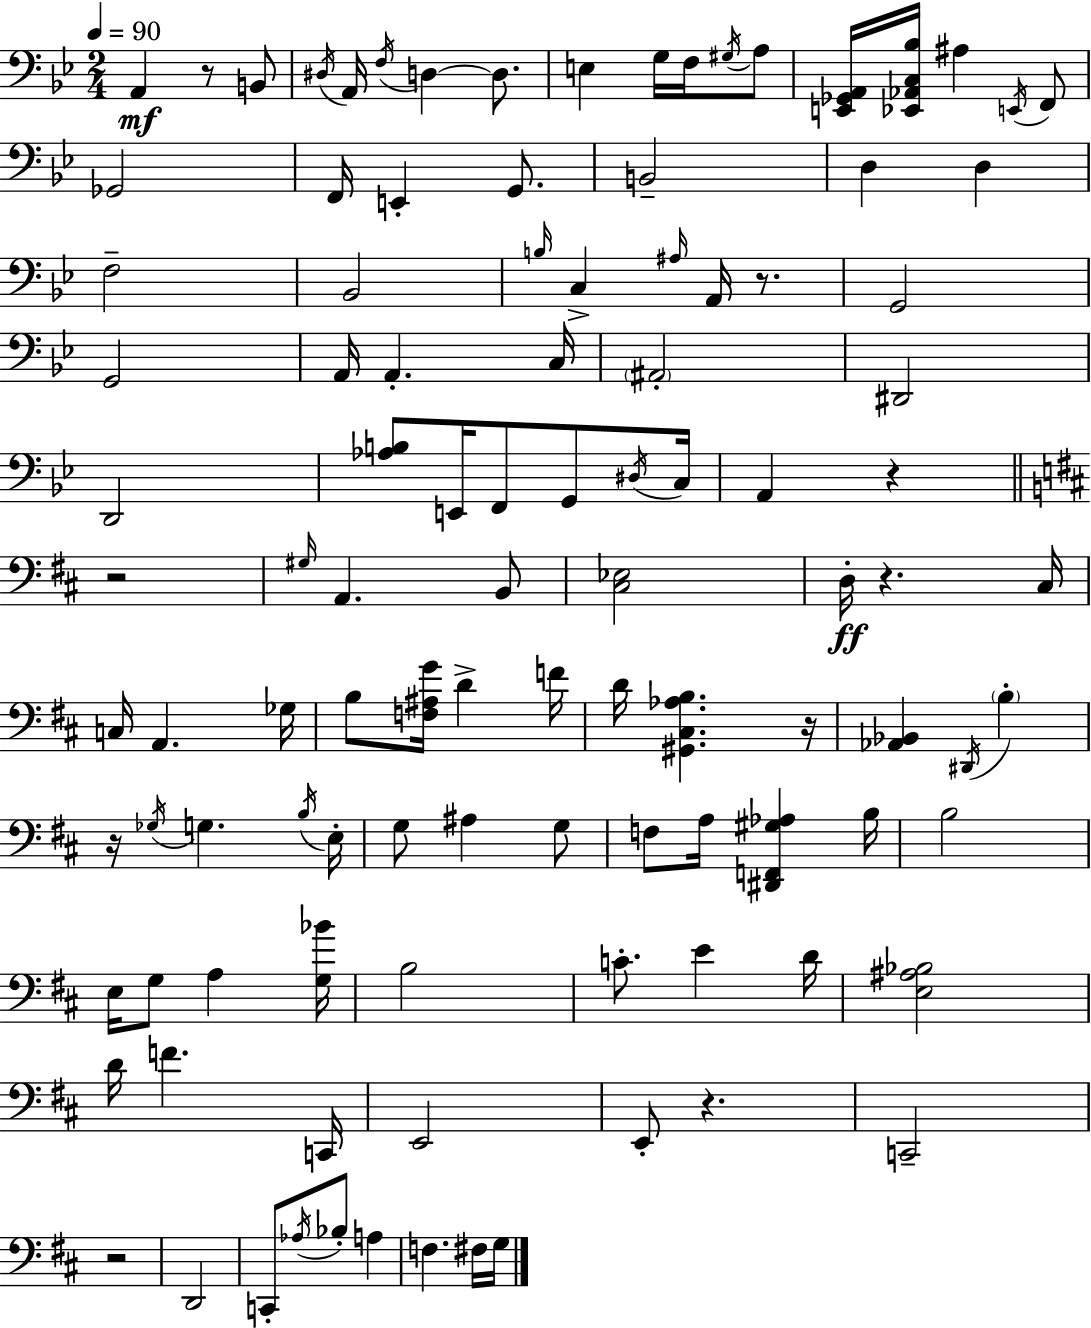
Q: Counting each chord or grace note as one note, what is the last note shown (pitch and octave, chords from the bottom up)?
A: G3